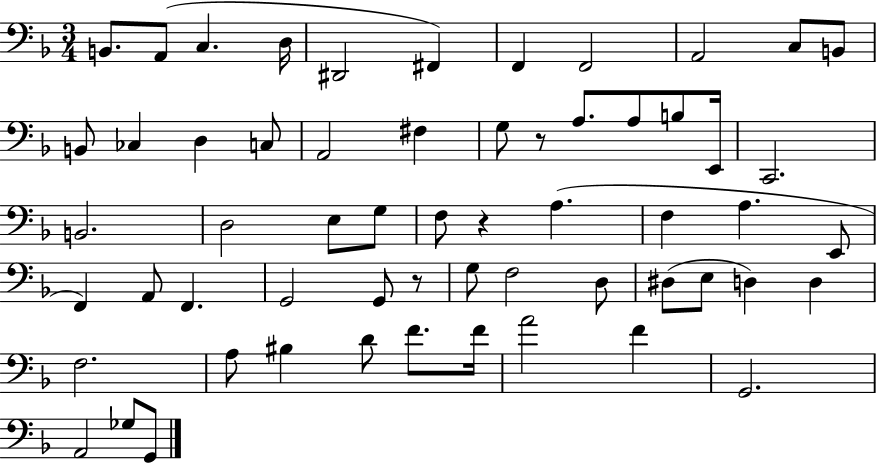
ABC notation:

X:1
T:
M:3/4
L:1/8
K:F clef=bass
=B,,3/2 (A,, C,3 D,/2 | ^D,,4 ^F,,2) | F,,2 F,,4 | A,,4 C, =B,, |
=B,, _C,2 D,2 =C, | A,,4 ^F,2 | G, z A,3/2 A, =B, E,,/2 | C,,6 |
=B,,6 | D,4 E, G, | F, z2 (A,3 | F,2 A,3 E,, |
F,,2) A,, F,,3 | G,,4 G,, z | G, F,4 D, | (^D, E, =D,2) =D,2 |
F,6 | A, ^B,2 D F3/2 F/2 | A4 F2 | G,,6 |
A,,4 _G, =G,, |]